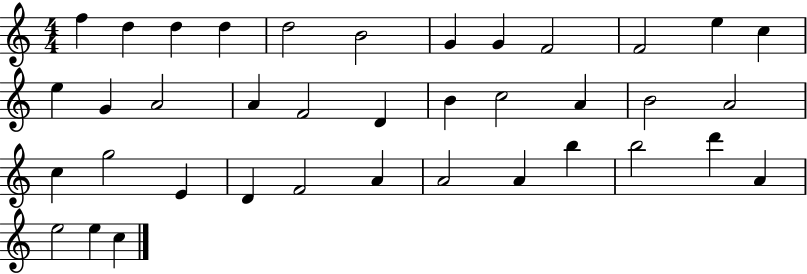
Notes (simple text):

F5/q D5/q D5/q D5/q D5/h B4/h G4/q G4/q F4/h F4/h E5/q C5/q E5/q G4/q A4/h A4/q F4/h D4/q B4/q C5/h A4/q B4/h A4/h C5/q G5/h E4/q D4/q F4/h A4/q A4/h A4/q B5/q B5/h D6/q A4/q E5/h E5/q C5/q